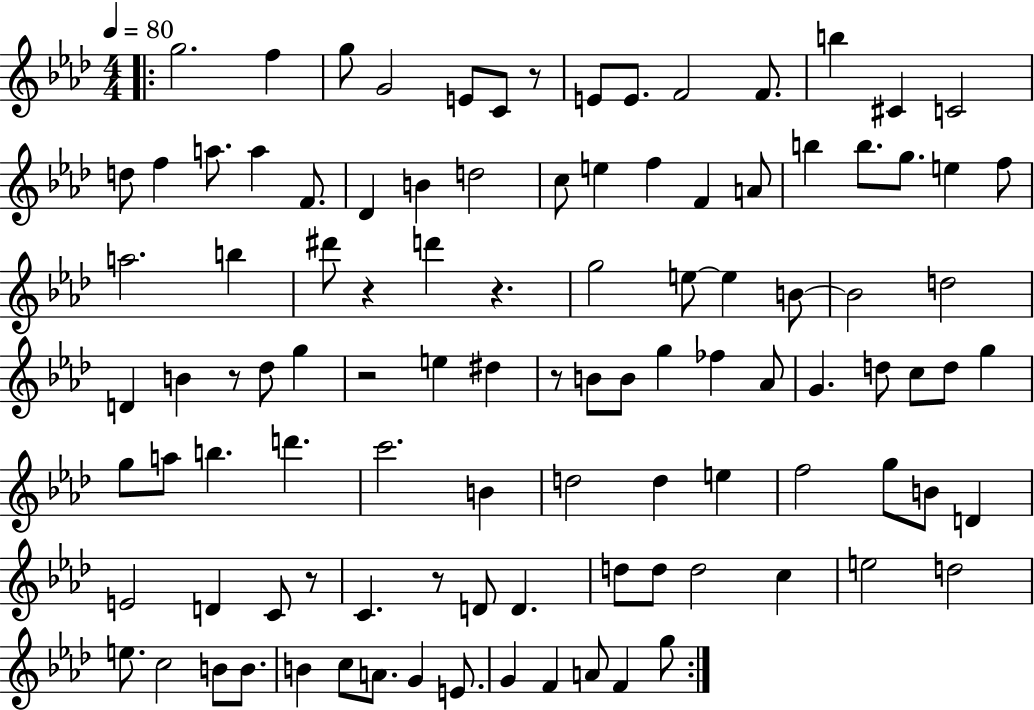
{
  \clef treble
  \numericTimeSignature
  \time 4/4
  \key aes \major
  \tempo 4 = 80
  \repeat volta 2 { \bar ".|:" g''2. f''4 | g''8 g'2 e'8 c'8 r8 | e'8 e'8. f'2 f'8. | b''4 cis'4 c'2 | \break d''8 f''4 a''8. a''4 f'8. | des'4 b'4 d''2 | c''8 e''4 f''4 f'4 a'8 | b''4 b''8. g''8. e''4 f''8 | \break a''2. b''4 | dis'''8 r4 d'''4 r4. | g''2 e''8~ e''4 b'8~ | b'2 d''2 | \break d'4 b'4 r8 des''8 g''4 | r2 e''4 dis''4 | r8 b'8 b'8 g''4 fes''4 aes'8 | g'4. d''8 c''8 d''8 g''4 | \break g''8 a''8 b''4. d'''4. | c'''2. b'4 | d''2 d''4 e''4 | f''2 g''8 b'8 d'4 | \break e'2 d'4 c'8 r8 | c'4. r8 d'8 d'4. | d''8 d''8 d''2 c''4 | e''2 d''2 | \break e''8. c''2 b'8 b'8. | b'4 c''8 a'8. g'4 e'8. | g'4 f'4 a'8 f'4 g''8 | }
}